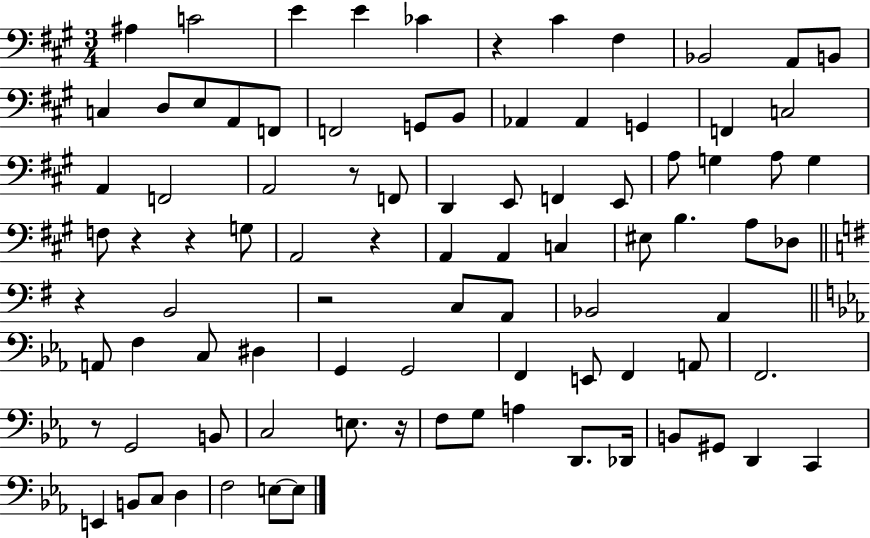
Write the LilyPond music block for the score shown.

{
  \clef bass
  \numericTimeSignature
  \time 3/4
  \key a \major
  ais4 c'2 | e'4 e'4 ces'4 | r4 cis'4 fis4 | bes,2 a,8 b,8 | \break c4 d8 e8 a,8 f,8 | f,2 g,8 b,8 | aes,4 aes,4 g,4 | f,4 c2 | \break a,4 f,2 | a,2 r8 f,8 | d,4 e,8 f,4 e,8 | a8 g4 a8 g4 | \break f8 r4 r4 g8 | a,2 r4 | a,4 a,4 c4 | eis8 b4. a8 des8 | \break \bar "||" \break \key g \major r4 b,2 | r2 c8 a,8 | bes,2 a,4 | \bar "||" \break \key c \minor a,8 f4 c8 dis4 | g,4 g,2 | f,4 e,8 f,4 a,8 | f,2. | \break r8 g,2 b,8 | c2 e8. r16 | f8 g8 a4 d,8. des,16 | b,8 gis,8 d,4 c,4 | \break e,4 b,8 c8 d4 | f2 e8~ e8 | \bar "|."
}